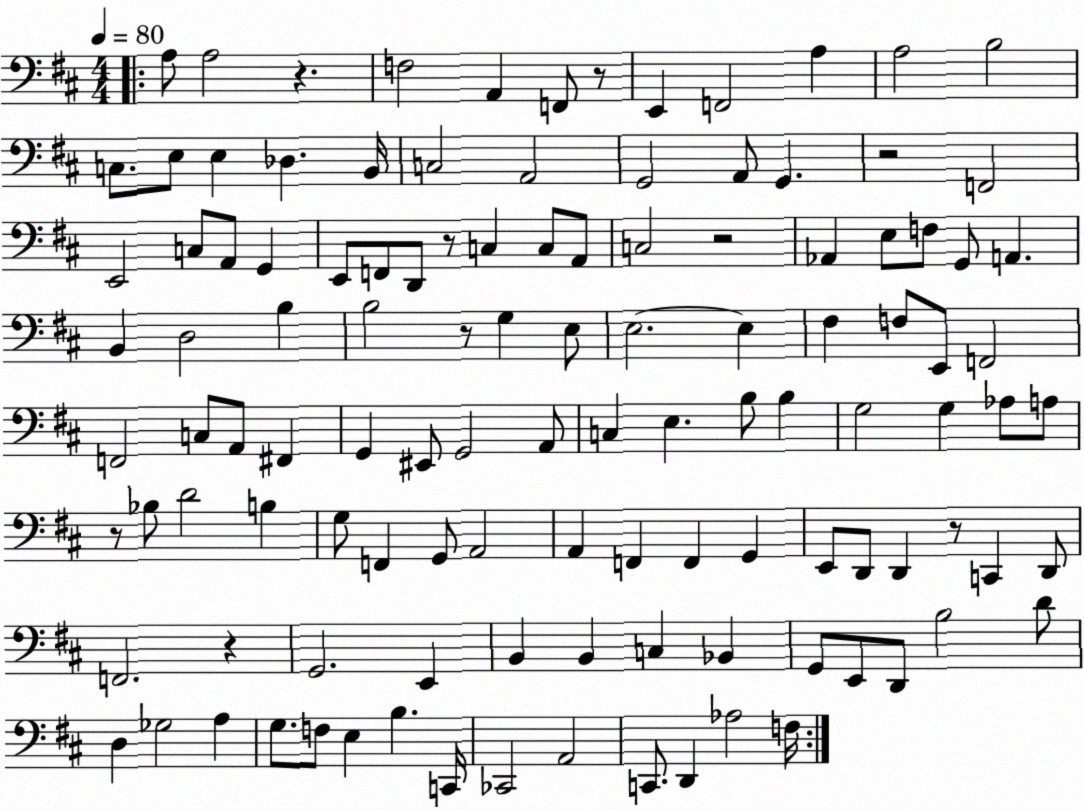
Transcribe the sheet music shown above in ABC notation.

X:1
T:
M:4/4
L:1/8
Q:1/4=80
K:D clef=bass
|: A, A,4 z3 | =F,4 A,,2 =F,, z | E,,2 =F,,4 A,2 | A,4 B,4 |
=C,3/2 E, E,2 _D,3 B,,/2 | =C,4 A,,4 | G,,4 A,, G,,3 | z4 =F,,4 |
E,,4 =C, A,, G,,2 | E,, =F,, D,, z =C,2 =C, A,, | =C,4 z4 | _A,,2 E, =F, G,, =A,,3 |
B,,2 D,4 B,2 | B,4 z G,2 E, | E,6- E,2 | F,2 =F, E,, =F,,4 |
=F,,4 =C, A,, ^F,,2 | G,,2 ^E,, G,,4 A,, | =C,2 E,3 B, B,2 | G,4 G,2 _A, =A, |
z _B, D4 =B,2 | G, =F,,2 G,, A,,4 | A,,2 =F,,2 =F,,2 G,,2 | E,, D,, D,,2 z =C,,2 D,, |
=F,,6 z2 | G,,6 E,,2 | B,,2 B,,2 =C,2 _B,,2 | G,, E,, D,, B,4 D |
D,2 _G,4 A,2 | G,3/2 =F, E,2 B,3 =C,,/2 | _C,,4 A,,4 | =C,,3/2 D,,2 _A,4 =F,/2 :|